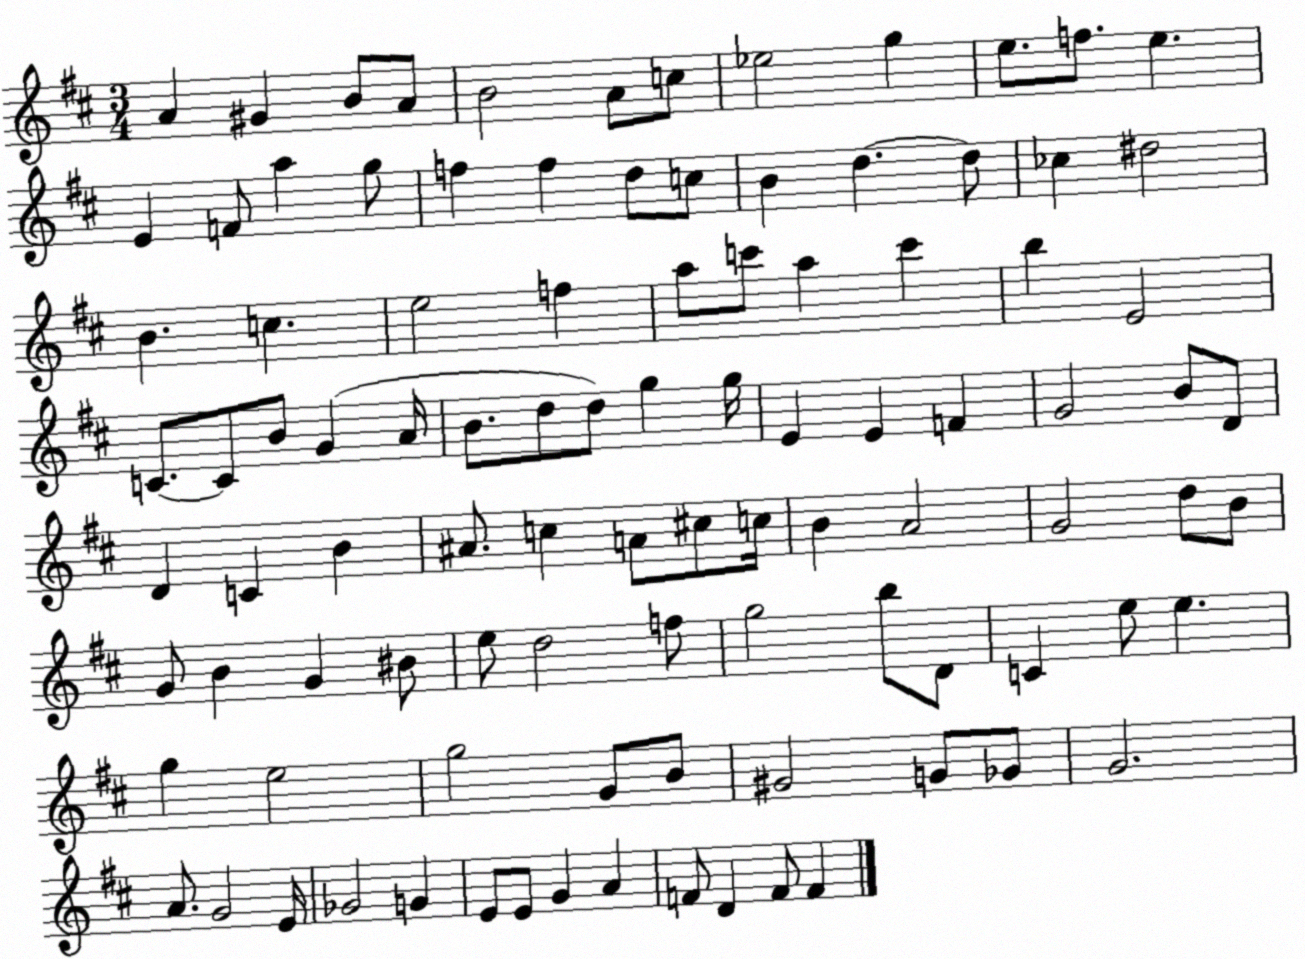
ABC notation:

X:1
T:
M:3/4
L:1/8
K:D
A2 ^G2 B A | B4 A =c | _e4 g2 | e3/2 =f3/2 e3 |
E2 =F a2 g | =f2 =f2 d =c | B2 d3- d | _c2 ^d4 |
B3 =c3 | e4 =f2 | a =c' a2 =c'2 | b2 E4 |
=C3/2- =C B (G2 A/2 | B3/2 d d) g2 g/2 | E2 E2 =F2 | G4 B D |
D2 =C2 B2 | ^A3/2 =c2 =A ^c =c/2 | B2 A4 | G4 d B |
G B2 G2 ^B | e d4 =f | g4 b D | =C2 e e3 |
g2 e4 | g4 G B | ^G4 =G _G | G6 |
A3/2 G4 E/2 | _G4 =G2 | E E G2 A2 | =F D2 =F =F2 |]